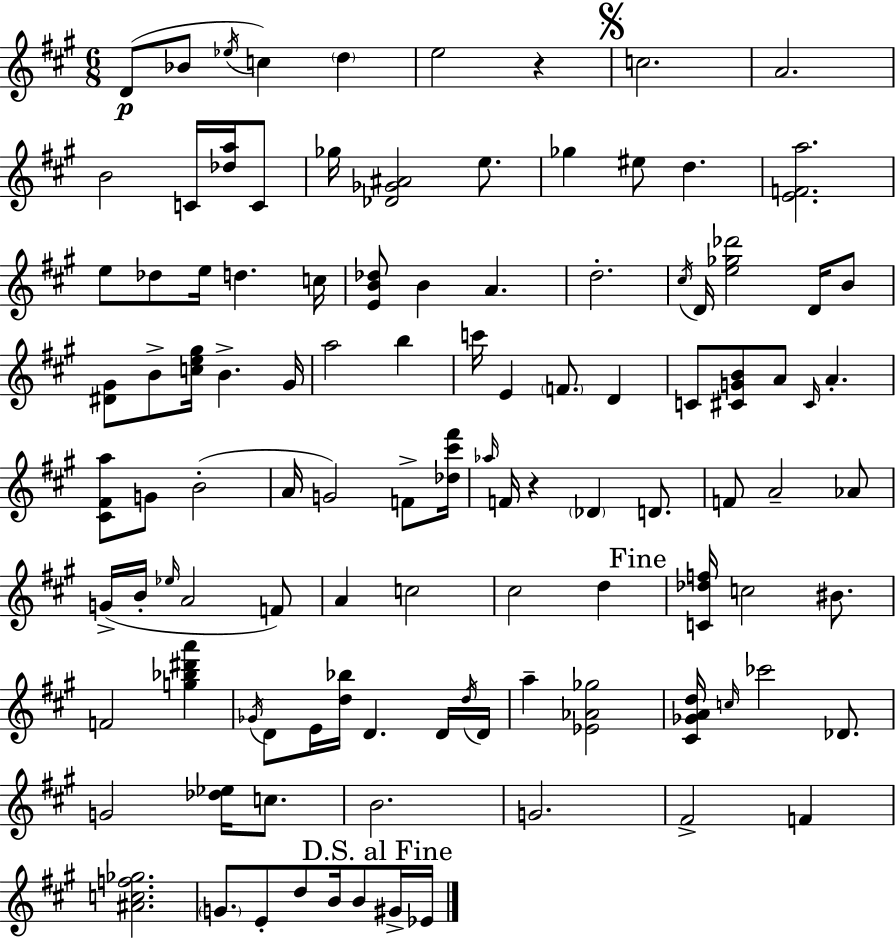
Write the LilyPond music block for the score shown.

{
  \clef treble
  \numericTimeSignature
  \time 6/8
  \key a \major
  d'8(\p bes'8 \acciaccatura { ees''16 } c''4) \parenthesize d''4 | e''2 r4 | \mark \markup { \musicglyph "scripts.segno" } c''2. | a'2. | \break b'2 c'16 <des'' a''>16 c'8 | ges''16 <des' ges' ais'>2 e''8. | ges''4 eis''8 d''4. | <e' f' a''>2. | \break e''8 des''8 e''16 d''4. c''16 | <e' b' des''>8 b'4 a'4. | d''2.-. | \acciaccatura { cis''16 } d'16 <e'' ges'' des'''>2 d'16 b'8 | \break <dis' gis'>8 b'8-> <c'' e'' gis''>16 b'4.-> gis'16 | a''2 b''4 | c'''16 e'4 \parenthesize f'8. d'4 | c'8 <cis' g' b'>8 a'8 \grace { cis'16 } a'4.-. | \break <cis' fis' a''>8 g'8 b'2-.( | a'16 g'2) f'8-> <des'' cis''' fis'''>16 | \grace { aes''16 } f'16 r4 \parenthesize des'4 d'8. | f'8 a'2-- aes'8 | \break g'16->( b'16-. \grace { ees''16 } a'2 f'8) | a'4 c''2 | cis''2 d''4 | \once \override Score.RehearsalMark.break-visibility = #begin-of-line-invisible \once \override Score.RehearsalMark.self-alignment-X = #RIGHT \mark "Fine" <c' des'' f''>16 c''2 bis'8. | \break f'2 <g'' bes'' dis''' a'''>4 | \acciaccatura { ges'16 } d'8 e'16 <d'' bes''>16 d'4. d'16 \acciaccatura { d''16 } d'16 | a''4-- <ees' aes' ges''>2 | <cis' ges' a' d''>16 \grace { c''16 } ces'''2 des'8. | \break g'2 <des'' ees''>16 c''8. | b'2. | g'2. | fis'2-> f'4 | \break <ais' c'' f'' ges''>2. | \parenthesize g'8. e'8-. d''8 b'16 b'8 gis'16-> ees'16 | \once \override Score.RehearsalMark.break-visibility = #begin-of-line-invisible \once \override Score.RehearsalMark.self-alignment-X = #RIGHT \mark "D.S. al Fine" \bar "|."
}